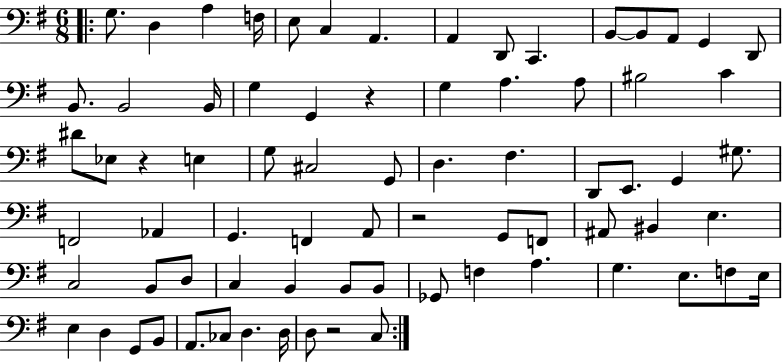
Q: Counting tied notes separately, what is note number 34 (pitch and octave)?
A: D2